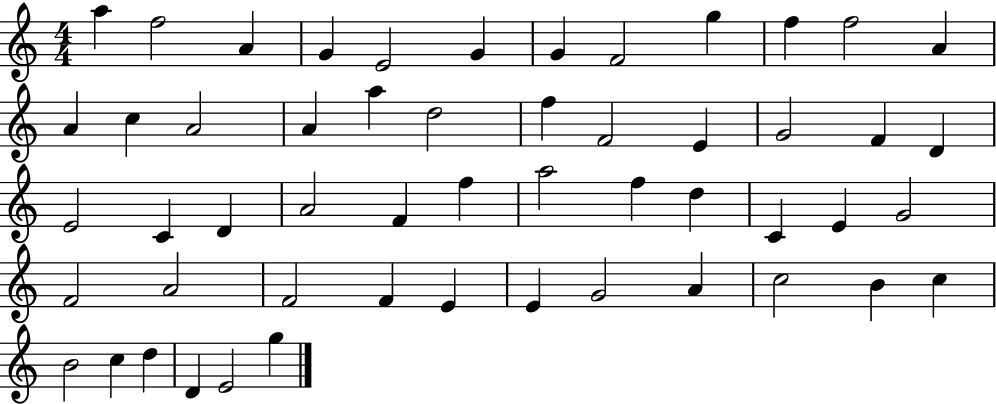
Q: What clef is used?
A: treble